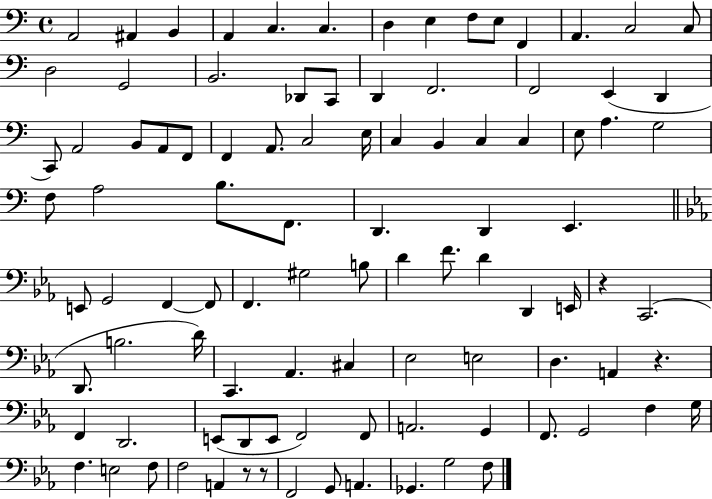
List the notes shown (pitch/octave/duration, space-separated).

A2/h A#2/q B2/q A2/q C3/q. C3/q. D3/q E3/q F3/e E3/e F2/q A2/q. C3/h C3/e D3/h G2/h B2/h. Db2/e C2/e D2/q F2/h. F2/h E2/q D2/q C2/e A2/h B2/e A2/e F2/e F2/q A2/e. C3/h E3/s C3/q B2/q C3/q C3/q E3/e A3/q. G3/h F3/e A3/h B3/e. F2/e. D2/q. D2/q E2/q. E2/e G2/h F2/q F2/e F2/q. G#3/h B3/e D4/q F4/e. D4/q D2/q E2/s R/q C2/h. D2/e. B3/h. D4/s C2/q. Ab2/q. C#3/q Eb3/h E3/h D3/q. A2/q R/q. F2/q D2/h. E2/e D2/e E2/e F2/h F2/e A2/h. G2/q F2/e. G2/h F3/q G3/s F3/q. E3/h F3/e F3/h A2/q R/e R/e F2/h G2/e A2/q. Gb2/q. G3/h F3/e